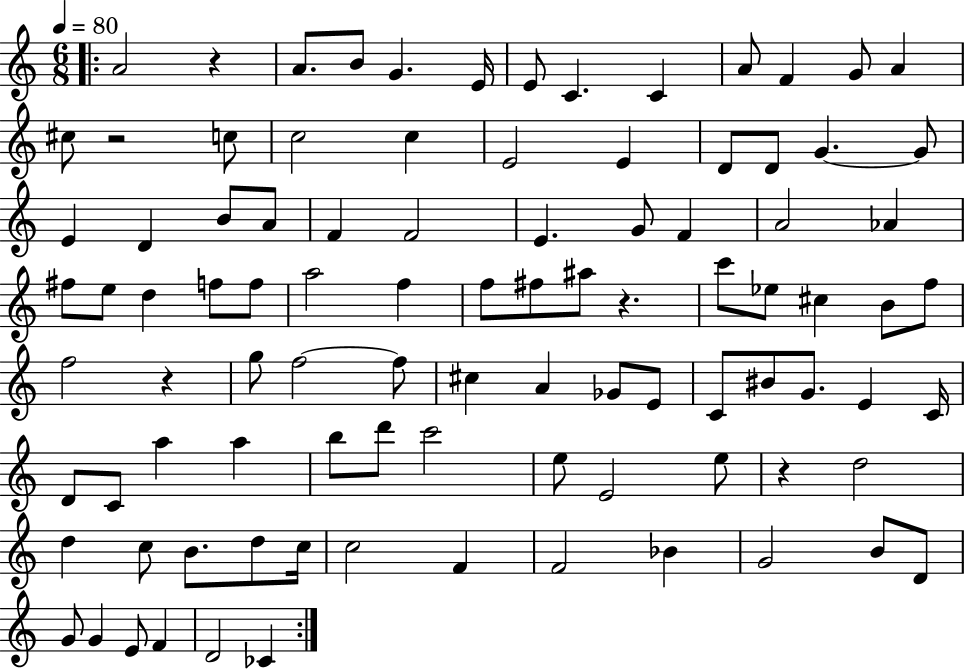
X:1
T:
M:6/8
L:1/8
Q:1/4=80
K:C
|: A4 z2 | A3/2 B G3 E/2 | E C3 C2 | A F2 G A2 |
^c z4 =c | c4 c2 | E4 E2 | D D G3- G |
E2 D2 B A | F2 F4 | E3 G F2 | A4 _A2 |
^f e d2 =f =f | a4 f2 | f ^f ^a z3 | c' _e ^c2 B f |
f4 z2 | g f4- f | ^c2 A2 _G E | C ^B G3/2 E2 C/2 |
D C a2 a2 | b d' c'4 | e E4 e | z2 d4 |
d2 c B3/2 d c/2 | c4 F2 | F4 _B2 | G4 B D |
G G2 E F2 | D4 _C2 :|